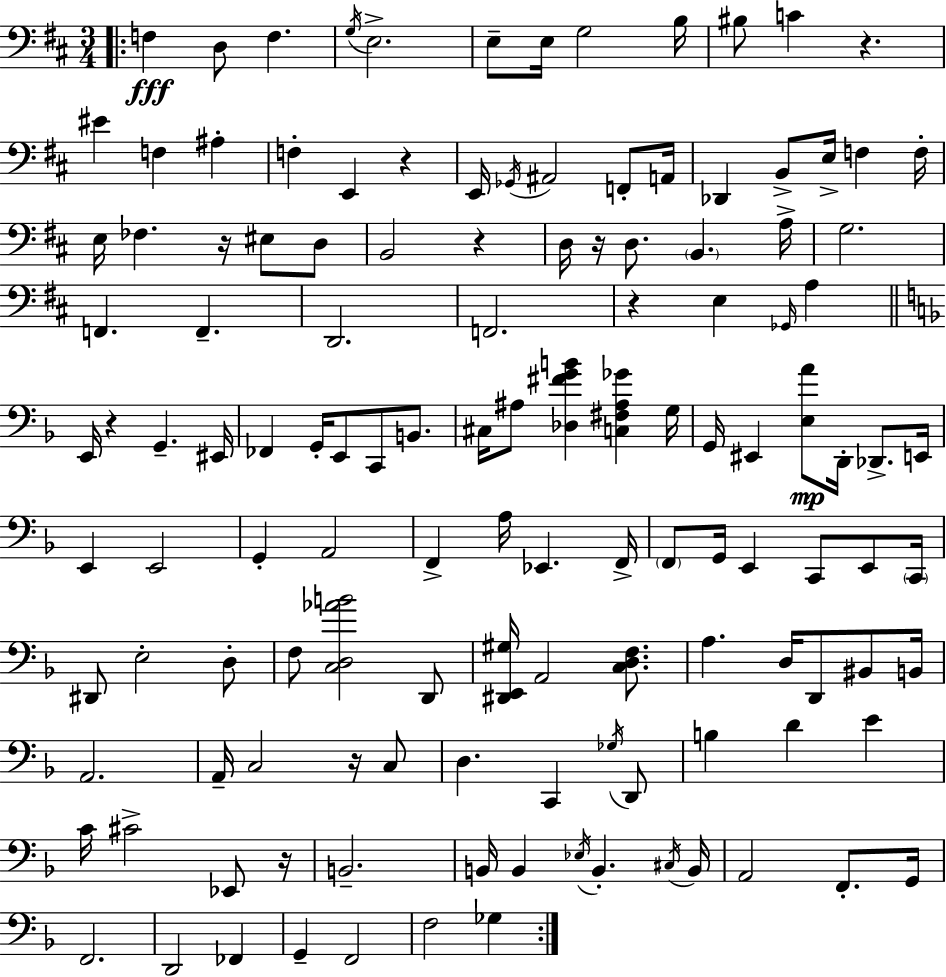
X:1
T:
M:3/4
L:1/8
K:D clef=bass
|: !fff!=F,2 D, =F,3 | {/G,/2} !accent!E,6 | !tenuto!E, E,/2 G,4 B,/2 | ^B, =C2 z3 |
^E2 =F,2 .^A,2 | .=F,2 E,,2 z2 | E,,/2 {/_G,,/2} ^A,,4 .=F,, =A,,/2 | _D,,2 !accent!B,, !accent!E,/2 =F,2 .=F,/2 |
E,/2 _F,3 z/2 ^E, D, | B,,4 z2 | D,/2 z/2 D,3/2 B,,3 !accent!A,/2 | G,6 |
=F,,3 !tenuto!=F,,3 | D,,6 | =F,,6 | z2 E,2 {_G,,/2} A,2 ||
K:F clef=bass
E,,/2 z2 !tenuto!G,,3 ^E,,/2 | _F,,2 .G,,/2 E,, C,, =B,,3/2 | ^C,/2 ^A, [_D,^FG=B]2 [=C,^F,^A,_G]2 =G,/2 | G,,/2 ^E,,2 !mp![=E,A] .D,,/2 !accent!_D,,3/2 =E,,/2 |
E,,2 E,,4 | .G,,2 A,,4 | !accent!F,,2 A,/2 _E,,3 !accent!F,,/2 | F,, G,,/2 E,,2 C,, E,, C,,/2 |
^D,, .E,4 .=D, | F, [C,D,_A=B]4 D,, | [^D,,E,,^G,]/2 A,,4 [C,=D,F,]3/2 | A,3 D,/2 D,, ^B,, =B,,/2 |
A,,6 | !tenuto!A,,/2 C,4 z/2 C, | D,3 C,,2 {/_G,/2} D,, | =B,2 D2 E2 |
C/2 !accent!^C4 _E,, z/2 | !tenuto!=B,,6 | =B,,/2 =B,,2 {/_E,/2} .=B,,3 {/^C,/2} =B,,/2 | A,,4 .F,,3/2 G,,/2 |
F,,6 | D,,4 _F,,2 | !tenuto!G,,2 F,,4 | F,4 _G,2 :|